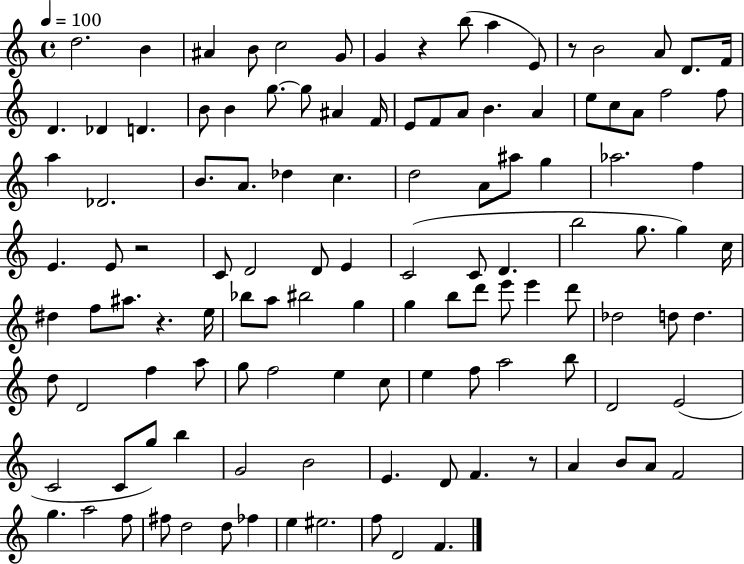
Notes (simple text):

D5/h. B4/q A#4/q B4/e C5/h G4/e G4/q R/q B5/e A5/q E4/e R/e B4/h A4/e D4/e. F4/s D4/q. Db4/q D4/q. B4/e B4/q G5/e. G5/e A#4/q F4/s E4/e F4/e A4/e B4/q. A4/q E5/e C5/e A4/e F5/h F5/e A5/q Db4/h. B4/e. A4/e. Db5/q C5/q. D5/h A4/e A#5/e G5/q Ab5/h. F5/q E4/q. E4/e R/h C4/e D4/h D4/e E4/q C4/h C4/e D4/q. B5/h G5/e. G5/q C5/s D#5/q F5/e A#5/e. R/q. E5/s Bb5/e A5/e B#5/h G5/q G5/q B5/e D6/e E6/e E6/q D6/e Db5/h D5/e D5/q. D5/e D4/h F5/q A5/e G5/e F5/h E5/q C5/e E5/q F5/e A5/h B5/e D4/h E4/h C4/h C4/e G5/e B5/q G4/h B4/h E4/q. D4/e F4/q. R/e A4/q B4/e A4/e F4/h G5/q. A5/h F5/e F#5/e D5/h D5/e Fb5/q E5/q E#5/h. F5/e D4/h F4/q.